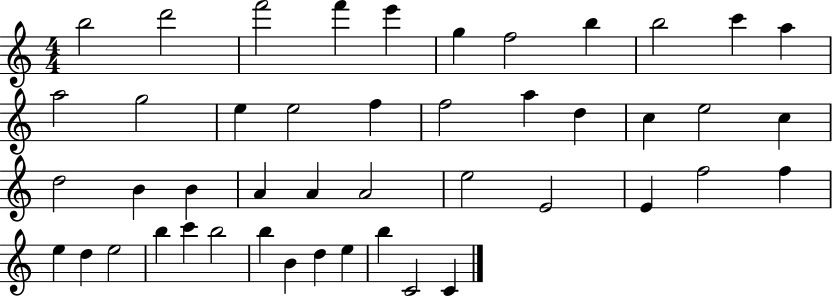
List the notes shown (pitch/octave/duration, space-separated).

B5/h D6/h F6/h F6/q E6/q G5/q F5/h B5/q B5/h C6/q A5/q A5/h G5/h E5/q E5/h F5/q F5/h A5/q D5/q C5/q E5/h C5/q D5/h B4/q B4/q A4/q A4/q A4/h E5/h E4/h E4/q F5/h F5/q E5/q D5/q E5/h B5/q C6/q B5/h B5/q B4/q D5/q E5/q B5/q C4/h C4/q